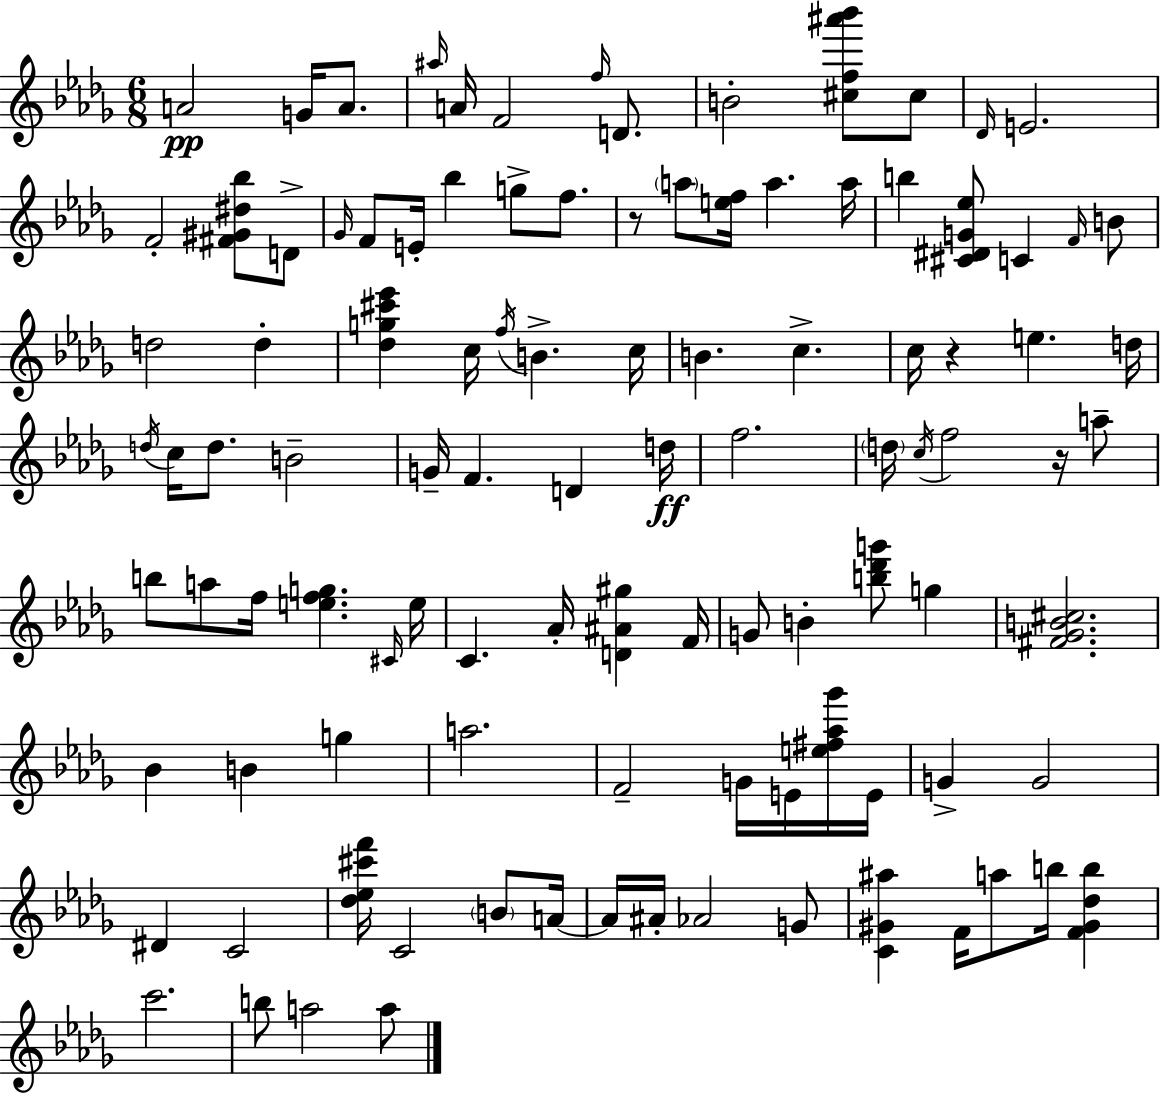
A4/h G4/s A4/e. {A#5/s} A4/s F4/h {F5/s} D4/e. B4/h [C#5,F5,A#6,Bb6]/e C#5/e {Db4/s} E4/h. F4/h [F#4,G#4,D#5,Bb5]/e D4/e {Gb4/s} F4/e E4/s Bb5/q G5/e F5/e. R/e A5/e [E5,F5]/s A5/q. A5/s B5/q [C#4,D#4,G4,Eb5]/e C4/q {F4/s} B4/e D5/h D5/q [Db5,G5,C#6,Eb6]/q C5/s {F5/s} B4/q. C5/s B4/q. C5/q. C5/s R/q E5/q. D5/s {D5/s} C5/s D5/e. B4/h G4/s F4/q. D4/q D5/s F5/h. D5/s {C5/s} F5/h R/s A5/e B5/e A5/e F5/s [E5,F5,G5]/q. {C#4/s} E5/s C4/q. Ab4/s [D4,A#4,G#5]/q F4/s G4/e B4/q [B5,Db6,G6]/e G5/q [F#4,Gb4,B4,C#5]/h. Bb4/q B4/q G5/q A5/h. F4/h G4/s E4/s [E5,F#5,Ab5,Gb6]/s E4/s G4/q G4/h D#4/q C4/h [Db5,Eb5,C#6,F6]/s C4/h B4/e A4/s A4/s A#4/s Ab4/h G4/e [C4,G#4,A#5]/q F4/s A5/e B5/s [F4,G#4,Db5,B5]/q C6/h. B5/e A5/h A5/e